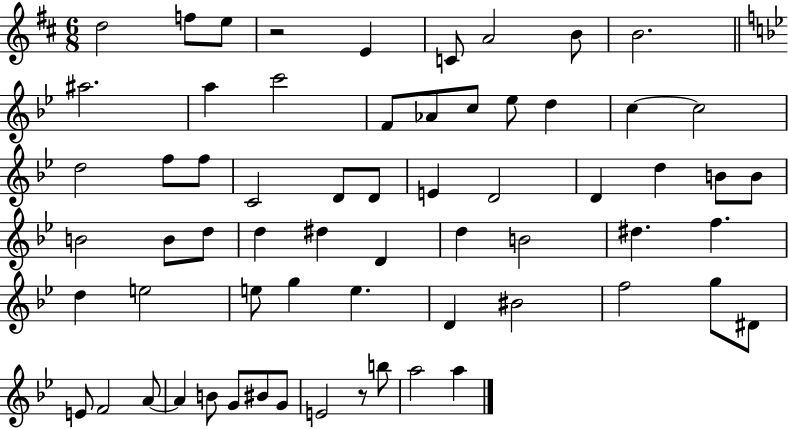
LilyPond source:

{
  \clef treble
  \numericTimeSignature
  \time 6/8
  \key d \major
  d''2 f''8 e''8 | r2 e'4 | c'8 a'2 b'8 | b'2. | \break \bar "||" \break \key bes \major ais''2. | a''4 c'''2 | f'8 aes'8 c''8 ees''8 d''4 | c''4~ c''2 | \break d''2 f''8 f''8 | c'2 d'8 d'8 | e'4 d'2 | d'4 d''4 b'8 b'8 | \break b'2 b'8 d''8 | d''4 dis''4 d'4 | d''4 b'2 | dis''4. f''4. | \break d''4 e''2 | e''8 g''4 e''4. | d'4 bis'2 | f''2 g''8 dis'8 | \break e'8 f'2 a'8~ | a'4 b'8 g'8 bis'8 g'8 | e'2 r8 b''8 | a''2 a''4 | \break \bar "|."
}